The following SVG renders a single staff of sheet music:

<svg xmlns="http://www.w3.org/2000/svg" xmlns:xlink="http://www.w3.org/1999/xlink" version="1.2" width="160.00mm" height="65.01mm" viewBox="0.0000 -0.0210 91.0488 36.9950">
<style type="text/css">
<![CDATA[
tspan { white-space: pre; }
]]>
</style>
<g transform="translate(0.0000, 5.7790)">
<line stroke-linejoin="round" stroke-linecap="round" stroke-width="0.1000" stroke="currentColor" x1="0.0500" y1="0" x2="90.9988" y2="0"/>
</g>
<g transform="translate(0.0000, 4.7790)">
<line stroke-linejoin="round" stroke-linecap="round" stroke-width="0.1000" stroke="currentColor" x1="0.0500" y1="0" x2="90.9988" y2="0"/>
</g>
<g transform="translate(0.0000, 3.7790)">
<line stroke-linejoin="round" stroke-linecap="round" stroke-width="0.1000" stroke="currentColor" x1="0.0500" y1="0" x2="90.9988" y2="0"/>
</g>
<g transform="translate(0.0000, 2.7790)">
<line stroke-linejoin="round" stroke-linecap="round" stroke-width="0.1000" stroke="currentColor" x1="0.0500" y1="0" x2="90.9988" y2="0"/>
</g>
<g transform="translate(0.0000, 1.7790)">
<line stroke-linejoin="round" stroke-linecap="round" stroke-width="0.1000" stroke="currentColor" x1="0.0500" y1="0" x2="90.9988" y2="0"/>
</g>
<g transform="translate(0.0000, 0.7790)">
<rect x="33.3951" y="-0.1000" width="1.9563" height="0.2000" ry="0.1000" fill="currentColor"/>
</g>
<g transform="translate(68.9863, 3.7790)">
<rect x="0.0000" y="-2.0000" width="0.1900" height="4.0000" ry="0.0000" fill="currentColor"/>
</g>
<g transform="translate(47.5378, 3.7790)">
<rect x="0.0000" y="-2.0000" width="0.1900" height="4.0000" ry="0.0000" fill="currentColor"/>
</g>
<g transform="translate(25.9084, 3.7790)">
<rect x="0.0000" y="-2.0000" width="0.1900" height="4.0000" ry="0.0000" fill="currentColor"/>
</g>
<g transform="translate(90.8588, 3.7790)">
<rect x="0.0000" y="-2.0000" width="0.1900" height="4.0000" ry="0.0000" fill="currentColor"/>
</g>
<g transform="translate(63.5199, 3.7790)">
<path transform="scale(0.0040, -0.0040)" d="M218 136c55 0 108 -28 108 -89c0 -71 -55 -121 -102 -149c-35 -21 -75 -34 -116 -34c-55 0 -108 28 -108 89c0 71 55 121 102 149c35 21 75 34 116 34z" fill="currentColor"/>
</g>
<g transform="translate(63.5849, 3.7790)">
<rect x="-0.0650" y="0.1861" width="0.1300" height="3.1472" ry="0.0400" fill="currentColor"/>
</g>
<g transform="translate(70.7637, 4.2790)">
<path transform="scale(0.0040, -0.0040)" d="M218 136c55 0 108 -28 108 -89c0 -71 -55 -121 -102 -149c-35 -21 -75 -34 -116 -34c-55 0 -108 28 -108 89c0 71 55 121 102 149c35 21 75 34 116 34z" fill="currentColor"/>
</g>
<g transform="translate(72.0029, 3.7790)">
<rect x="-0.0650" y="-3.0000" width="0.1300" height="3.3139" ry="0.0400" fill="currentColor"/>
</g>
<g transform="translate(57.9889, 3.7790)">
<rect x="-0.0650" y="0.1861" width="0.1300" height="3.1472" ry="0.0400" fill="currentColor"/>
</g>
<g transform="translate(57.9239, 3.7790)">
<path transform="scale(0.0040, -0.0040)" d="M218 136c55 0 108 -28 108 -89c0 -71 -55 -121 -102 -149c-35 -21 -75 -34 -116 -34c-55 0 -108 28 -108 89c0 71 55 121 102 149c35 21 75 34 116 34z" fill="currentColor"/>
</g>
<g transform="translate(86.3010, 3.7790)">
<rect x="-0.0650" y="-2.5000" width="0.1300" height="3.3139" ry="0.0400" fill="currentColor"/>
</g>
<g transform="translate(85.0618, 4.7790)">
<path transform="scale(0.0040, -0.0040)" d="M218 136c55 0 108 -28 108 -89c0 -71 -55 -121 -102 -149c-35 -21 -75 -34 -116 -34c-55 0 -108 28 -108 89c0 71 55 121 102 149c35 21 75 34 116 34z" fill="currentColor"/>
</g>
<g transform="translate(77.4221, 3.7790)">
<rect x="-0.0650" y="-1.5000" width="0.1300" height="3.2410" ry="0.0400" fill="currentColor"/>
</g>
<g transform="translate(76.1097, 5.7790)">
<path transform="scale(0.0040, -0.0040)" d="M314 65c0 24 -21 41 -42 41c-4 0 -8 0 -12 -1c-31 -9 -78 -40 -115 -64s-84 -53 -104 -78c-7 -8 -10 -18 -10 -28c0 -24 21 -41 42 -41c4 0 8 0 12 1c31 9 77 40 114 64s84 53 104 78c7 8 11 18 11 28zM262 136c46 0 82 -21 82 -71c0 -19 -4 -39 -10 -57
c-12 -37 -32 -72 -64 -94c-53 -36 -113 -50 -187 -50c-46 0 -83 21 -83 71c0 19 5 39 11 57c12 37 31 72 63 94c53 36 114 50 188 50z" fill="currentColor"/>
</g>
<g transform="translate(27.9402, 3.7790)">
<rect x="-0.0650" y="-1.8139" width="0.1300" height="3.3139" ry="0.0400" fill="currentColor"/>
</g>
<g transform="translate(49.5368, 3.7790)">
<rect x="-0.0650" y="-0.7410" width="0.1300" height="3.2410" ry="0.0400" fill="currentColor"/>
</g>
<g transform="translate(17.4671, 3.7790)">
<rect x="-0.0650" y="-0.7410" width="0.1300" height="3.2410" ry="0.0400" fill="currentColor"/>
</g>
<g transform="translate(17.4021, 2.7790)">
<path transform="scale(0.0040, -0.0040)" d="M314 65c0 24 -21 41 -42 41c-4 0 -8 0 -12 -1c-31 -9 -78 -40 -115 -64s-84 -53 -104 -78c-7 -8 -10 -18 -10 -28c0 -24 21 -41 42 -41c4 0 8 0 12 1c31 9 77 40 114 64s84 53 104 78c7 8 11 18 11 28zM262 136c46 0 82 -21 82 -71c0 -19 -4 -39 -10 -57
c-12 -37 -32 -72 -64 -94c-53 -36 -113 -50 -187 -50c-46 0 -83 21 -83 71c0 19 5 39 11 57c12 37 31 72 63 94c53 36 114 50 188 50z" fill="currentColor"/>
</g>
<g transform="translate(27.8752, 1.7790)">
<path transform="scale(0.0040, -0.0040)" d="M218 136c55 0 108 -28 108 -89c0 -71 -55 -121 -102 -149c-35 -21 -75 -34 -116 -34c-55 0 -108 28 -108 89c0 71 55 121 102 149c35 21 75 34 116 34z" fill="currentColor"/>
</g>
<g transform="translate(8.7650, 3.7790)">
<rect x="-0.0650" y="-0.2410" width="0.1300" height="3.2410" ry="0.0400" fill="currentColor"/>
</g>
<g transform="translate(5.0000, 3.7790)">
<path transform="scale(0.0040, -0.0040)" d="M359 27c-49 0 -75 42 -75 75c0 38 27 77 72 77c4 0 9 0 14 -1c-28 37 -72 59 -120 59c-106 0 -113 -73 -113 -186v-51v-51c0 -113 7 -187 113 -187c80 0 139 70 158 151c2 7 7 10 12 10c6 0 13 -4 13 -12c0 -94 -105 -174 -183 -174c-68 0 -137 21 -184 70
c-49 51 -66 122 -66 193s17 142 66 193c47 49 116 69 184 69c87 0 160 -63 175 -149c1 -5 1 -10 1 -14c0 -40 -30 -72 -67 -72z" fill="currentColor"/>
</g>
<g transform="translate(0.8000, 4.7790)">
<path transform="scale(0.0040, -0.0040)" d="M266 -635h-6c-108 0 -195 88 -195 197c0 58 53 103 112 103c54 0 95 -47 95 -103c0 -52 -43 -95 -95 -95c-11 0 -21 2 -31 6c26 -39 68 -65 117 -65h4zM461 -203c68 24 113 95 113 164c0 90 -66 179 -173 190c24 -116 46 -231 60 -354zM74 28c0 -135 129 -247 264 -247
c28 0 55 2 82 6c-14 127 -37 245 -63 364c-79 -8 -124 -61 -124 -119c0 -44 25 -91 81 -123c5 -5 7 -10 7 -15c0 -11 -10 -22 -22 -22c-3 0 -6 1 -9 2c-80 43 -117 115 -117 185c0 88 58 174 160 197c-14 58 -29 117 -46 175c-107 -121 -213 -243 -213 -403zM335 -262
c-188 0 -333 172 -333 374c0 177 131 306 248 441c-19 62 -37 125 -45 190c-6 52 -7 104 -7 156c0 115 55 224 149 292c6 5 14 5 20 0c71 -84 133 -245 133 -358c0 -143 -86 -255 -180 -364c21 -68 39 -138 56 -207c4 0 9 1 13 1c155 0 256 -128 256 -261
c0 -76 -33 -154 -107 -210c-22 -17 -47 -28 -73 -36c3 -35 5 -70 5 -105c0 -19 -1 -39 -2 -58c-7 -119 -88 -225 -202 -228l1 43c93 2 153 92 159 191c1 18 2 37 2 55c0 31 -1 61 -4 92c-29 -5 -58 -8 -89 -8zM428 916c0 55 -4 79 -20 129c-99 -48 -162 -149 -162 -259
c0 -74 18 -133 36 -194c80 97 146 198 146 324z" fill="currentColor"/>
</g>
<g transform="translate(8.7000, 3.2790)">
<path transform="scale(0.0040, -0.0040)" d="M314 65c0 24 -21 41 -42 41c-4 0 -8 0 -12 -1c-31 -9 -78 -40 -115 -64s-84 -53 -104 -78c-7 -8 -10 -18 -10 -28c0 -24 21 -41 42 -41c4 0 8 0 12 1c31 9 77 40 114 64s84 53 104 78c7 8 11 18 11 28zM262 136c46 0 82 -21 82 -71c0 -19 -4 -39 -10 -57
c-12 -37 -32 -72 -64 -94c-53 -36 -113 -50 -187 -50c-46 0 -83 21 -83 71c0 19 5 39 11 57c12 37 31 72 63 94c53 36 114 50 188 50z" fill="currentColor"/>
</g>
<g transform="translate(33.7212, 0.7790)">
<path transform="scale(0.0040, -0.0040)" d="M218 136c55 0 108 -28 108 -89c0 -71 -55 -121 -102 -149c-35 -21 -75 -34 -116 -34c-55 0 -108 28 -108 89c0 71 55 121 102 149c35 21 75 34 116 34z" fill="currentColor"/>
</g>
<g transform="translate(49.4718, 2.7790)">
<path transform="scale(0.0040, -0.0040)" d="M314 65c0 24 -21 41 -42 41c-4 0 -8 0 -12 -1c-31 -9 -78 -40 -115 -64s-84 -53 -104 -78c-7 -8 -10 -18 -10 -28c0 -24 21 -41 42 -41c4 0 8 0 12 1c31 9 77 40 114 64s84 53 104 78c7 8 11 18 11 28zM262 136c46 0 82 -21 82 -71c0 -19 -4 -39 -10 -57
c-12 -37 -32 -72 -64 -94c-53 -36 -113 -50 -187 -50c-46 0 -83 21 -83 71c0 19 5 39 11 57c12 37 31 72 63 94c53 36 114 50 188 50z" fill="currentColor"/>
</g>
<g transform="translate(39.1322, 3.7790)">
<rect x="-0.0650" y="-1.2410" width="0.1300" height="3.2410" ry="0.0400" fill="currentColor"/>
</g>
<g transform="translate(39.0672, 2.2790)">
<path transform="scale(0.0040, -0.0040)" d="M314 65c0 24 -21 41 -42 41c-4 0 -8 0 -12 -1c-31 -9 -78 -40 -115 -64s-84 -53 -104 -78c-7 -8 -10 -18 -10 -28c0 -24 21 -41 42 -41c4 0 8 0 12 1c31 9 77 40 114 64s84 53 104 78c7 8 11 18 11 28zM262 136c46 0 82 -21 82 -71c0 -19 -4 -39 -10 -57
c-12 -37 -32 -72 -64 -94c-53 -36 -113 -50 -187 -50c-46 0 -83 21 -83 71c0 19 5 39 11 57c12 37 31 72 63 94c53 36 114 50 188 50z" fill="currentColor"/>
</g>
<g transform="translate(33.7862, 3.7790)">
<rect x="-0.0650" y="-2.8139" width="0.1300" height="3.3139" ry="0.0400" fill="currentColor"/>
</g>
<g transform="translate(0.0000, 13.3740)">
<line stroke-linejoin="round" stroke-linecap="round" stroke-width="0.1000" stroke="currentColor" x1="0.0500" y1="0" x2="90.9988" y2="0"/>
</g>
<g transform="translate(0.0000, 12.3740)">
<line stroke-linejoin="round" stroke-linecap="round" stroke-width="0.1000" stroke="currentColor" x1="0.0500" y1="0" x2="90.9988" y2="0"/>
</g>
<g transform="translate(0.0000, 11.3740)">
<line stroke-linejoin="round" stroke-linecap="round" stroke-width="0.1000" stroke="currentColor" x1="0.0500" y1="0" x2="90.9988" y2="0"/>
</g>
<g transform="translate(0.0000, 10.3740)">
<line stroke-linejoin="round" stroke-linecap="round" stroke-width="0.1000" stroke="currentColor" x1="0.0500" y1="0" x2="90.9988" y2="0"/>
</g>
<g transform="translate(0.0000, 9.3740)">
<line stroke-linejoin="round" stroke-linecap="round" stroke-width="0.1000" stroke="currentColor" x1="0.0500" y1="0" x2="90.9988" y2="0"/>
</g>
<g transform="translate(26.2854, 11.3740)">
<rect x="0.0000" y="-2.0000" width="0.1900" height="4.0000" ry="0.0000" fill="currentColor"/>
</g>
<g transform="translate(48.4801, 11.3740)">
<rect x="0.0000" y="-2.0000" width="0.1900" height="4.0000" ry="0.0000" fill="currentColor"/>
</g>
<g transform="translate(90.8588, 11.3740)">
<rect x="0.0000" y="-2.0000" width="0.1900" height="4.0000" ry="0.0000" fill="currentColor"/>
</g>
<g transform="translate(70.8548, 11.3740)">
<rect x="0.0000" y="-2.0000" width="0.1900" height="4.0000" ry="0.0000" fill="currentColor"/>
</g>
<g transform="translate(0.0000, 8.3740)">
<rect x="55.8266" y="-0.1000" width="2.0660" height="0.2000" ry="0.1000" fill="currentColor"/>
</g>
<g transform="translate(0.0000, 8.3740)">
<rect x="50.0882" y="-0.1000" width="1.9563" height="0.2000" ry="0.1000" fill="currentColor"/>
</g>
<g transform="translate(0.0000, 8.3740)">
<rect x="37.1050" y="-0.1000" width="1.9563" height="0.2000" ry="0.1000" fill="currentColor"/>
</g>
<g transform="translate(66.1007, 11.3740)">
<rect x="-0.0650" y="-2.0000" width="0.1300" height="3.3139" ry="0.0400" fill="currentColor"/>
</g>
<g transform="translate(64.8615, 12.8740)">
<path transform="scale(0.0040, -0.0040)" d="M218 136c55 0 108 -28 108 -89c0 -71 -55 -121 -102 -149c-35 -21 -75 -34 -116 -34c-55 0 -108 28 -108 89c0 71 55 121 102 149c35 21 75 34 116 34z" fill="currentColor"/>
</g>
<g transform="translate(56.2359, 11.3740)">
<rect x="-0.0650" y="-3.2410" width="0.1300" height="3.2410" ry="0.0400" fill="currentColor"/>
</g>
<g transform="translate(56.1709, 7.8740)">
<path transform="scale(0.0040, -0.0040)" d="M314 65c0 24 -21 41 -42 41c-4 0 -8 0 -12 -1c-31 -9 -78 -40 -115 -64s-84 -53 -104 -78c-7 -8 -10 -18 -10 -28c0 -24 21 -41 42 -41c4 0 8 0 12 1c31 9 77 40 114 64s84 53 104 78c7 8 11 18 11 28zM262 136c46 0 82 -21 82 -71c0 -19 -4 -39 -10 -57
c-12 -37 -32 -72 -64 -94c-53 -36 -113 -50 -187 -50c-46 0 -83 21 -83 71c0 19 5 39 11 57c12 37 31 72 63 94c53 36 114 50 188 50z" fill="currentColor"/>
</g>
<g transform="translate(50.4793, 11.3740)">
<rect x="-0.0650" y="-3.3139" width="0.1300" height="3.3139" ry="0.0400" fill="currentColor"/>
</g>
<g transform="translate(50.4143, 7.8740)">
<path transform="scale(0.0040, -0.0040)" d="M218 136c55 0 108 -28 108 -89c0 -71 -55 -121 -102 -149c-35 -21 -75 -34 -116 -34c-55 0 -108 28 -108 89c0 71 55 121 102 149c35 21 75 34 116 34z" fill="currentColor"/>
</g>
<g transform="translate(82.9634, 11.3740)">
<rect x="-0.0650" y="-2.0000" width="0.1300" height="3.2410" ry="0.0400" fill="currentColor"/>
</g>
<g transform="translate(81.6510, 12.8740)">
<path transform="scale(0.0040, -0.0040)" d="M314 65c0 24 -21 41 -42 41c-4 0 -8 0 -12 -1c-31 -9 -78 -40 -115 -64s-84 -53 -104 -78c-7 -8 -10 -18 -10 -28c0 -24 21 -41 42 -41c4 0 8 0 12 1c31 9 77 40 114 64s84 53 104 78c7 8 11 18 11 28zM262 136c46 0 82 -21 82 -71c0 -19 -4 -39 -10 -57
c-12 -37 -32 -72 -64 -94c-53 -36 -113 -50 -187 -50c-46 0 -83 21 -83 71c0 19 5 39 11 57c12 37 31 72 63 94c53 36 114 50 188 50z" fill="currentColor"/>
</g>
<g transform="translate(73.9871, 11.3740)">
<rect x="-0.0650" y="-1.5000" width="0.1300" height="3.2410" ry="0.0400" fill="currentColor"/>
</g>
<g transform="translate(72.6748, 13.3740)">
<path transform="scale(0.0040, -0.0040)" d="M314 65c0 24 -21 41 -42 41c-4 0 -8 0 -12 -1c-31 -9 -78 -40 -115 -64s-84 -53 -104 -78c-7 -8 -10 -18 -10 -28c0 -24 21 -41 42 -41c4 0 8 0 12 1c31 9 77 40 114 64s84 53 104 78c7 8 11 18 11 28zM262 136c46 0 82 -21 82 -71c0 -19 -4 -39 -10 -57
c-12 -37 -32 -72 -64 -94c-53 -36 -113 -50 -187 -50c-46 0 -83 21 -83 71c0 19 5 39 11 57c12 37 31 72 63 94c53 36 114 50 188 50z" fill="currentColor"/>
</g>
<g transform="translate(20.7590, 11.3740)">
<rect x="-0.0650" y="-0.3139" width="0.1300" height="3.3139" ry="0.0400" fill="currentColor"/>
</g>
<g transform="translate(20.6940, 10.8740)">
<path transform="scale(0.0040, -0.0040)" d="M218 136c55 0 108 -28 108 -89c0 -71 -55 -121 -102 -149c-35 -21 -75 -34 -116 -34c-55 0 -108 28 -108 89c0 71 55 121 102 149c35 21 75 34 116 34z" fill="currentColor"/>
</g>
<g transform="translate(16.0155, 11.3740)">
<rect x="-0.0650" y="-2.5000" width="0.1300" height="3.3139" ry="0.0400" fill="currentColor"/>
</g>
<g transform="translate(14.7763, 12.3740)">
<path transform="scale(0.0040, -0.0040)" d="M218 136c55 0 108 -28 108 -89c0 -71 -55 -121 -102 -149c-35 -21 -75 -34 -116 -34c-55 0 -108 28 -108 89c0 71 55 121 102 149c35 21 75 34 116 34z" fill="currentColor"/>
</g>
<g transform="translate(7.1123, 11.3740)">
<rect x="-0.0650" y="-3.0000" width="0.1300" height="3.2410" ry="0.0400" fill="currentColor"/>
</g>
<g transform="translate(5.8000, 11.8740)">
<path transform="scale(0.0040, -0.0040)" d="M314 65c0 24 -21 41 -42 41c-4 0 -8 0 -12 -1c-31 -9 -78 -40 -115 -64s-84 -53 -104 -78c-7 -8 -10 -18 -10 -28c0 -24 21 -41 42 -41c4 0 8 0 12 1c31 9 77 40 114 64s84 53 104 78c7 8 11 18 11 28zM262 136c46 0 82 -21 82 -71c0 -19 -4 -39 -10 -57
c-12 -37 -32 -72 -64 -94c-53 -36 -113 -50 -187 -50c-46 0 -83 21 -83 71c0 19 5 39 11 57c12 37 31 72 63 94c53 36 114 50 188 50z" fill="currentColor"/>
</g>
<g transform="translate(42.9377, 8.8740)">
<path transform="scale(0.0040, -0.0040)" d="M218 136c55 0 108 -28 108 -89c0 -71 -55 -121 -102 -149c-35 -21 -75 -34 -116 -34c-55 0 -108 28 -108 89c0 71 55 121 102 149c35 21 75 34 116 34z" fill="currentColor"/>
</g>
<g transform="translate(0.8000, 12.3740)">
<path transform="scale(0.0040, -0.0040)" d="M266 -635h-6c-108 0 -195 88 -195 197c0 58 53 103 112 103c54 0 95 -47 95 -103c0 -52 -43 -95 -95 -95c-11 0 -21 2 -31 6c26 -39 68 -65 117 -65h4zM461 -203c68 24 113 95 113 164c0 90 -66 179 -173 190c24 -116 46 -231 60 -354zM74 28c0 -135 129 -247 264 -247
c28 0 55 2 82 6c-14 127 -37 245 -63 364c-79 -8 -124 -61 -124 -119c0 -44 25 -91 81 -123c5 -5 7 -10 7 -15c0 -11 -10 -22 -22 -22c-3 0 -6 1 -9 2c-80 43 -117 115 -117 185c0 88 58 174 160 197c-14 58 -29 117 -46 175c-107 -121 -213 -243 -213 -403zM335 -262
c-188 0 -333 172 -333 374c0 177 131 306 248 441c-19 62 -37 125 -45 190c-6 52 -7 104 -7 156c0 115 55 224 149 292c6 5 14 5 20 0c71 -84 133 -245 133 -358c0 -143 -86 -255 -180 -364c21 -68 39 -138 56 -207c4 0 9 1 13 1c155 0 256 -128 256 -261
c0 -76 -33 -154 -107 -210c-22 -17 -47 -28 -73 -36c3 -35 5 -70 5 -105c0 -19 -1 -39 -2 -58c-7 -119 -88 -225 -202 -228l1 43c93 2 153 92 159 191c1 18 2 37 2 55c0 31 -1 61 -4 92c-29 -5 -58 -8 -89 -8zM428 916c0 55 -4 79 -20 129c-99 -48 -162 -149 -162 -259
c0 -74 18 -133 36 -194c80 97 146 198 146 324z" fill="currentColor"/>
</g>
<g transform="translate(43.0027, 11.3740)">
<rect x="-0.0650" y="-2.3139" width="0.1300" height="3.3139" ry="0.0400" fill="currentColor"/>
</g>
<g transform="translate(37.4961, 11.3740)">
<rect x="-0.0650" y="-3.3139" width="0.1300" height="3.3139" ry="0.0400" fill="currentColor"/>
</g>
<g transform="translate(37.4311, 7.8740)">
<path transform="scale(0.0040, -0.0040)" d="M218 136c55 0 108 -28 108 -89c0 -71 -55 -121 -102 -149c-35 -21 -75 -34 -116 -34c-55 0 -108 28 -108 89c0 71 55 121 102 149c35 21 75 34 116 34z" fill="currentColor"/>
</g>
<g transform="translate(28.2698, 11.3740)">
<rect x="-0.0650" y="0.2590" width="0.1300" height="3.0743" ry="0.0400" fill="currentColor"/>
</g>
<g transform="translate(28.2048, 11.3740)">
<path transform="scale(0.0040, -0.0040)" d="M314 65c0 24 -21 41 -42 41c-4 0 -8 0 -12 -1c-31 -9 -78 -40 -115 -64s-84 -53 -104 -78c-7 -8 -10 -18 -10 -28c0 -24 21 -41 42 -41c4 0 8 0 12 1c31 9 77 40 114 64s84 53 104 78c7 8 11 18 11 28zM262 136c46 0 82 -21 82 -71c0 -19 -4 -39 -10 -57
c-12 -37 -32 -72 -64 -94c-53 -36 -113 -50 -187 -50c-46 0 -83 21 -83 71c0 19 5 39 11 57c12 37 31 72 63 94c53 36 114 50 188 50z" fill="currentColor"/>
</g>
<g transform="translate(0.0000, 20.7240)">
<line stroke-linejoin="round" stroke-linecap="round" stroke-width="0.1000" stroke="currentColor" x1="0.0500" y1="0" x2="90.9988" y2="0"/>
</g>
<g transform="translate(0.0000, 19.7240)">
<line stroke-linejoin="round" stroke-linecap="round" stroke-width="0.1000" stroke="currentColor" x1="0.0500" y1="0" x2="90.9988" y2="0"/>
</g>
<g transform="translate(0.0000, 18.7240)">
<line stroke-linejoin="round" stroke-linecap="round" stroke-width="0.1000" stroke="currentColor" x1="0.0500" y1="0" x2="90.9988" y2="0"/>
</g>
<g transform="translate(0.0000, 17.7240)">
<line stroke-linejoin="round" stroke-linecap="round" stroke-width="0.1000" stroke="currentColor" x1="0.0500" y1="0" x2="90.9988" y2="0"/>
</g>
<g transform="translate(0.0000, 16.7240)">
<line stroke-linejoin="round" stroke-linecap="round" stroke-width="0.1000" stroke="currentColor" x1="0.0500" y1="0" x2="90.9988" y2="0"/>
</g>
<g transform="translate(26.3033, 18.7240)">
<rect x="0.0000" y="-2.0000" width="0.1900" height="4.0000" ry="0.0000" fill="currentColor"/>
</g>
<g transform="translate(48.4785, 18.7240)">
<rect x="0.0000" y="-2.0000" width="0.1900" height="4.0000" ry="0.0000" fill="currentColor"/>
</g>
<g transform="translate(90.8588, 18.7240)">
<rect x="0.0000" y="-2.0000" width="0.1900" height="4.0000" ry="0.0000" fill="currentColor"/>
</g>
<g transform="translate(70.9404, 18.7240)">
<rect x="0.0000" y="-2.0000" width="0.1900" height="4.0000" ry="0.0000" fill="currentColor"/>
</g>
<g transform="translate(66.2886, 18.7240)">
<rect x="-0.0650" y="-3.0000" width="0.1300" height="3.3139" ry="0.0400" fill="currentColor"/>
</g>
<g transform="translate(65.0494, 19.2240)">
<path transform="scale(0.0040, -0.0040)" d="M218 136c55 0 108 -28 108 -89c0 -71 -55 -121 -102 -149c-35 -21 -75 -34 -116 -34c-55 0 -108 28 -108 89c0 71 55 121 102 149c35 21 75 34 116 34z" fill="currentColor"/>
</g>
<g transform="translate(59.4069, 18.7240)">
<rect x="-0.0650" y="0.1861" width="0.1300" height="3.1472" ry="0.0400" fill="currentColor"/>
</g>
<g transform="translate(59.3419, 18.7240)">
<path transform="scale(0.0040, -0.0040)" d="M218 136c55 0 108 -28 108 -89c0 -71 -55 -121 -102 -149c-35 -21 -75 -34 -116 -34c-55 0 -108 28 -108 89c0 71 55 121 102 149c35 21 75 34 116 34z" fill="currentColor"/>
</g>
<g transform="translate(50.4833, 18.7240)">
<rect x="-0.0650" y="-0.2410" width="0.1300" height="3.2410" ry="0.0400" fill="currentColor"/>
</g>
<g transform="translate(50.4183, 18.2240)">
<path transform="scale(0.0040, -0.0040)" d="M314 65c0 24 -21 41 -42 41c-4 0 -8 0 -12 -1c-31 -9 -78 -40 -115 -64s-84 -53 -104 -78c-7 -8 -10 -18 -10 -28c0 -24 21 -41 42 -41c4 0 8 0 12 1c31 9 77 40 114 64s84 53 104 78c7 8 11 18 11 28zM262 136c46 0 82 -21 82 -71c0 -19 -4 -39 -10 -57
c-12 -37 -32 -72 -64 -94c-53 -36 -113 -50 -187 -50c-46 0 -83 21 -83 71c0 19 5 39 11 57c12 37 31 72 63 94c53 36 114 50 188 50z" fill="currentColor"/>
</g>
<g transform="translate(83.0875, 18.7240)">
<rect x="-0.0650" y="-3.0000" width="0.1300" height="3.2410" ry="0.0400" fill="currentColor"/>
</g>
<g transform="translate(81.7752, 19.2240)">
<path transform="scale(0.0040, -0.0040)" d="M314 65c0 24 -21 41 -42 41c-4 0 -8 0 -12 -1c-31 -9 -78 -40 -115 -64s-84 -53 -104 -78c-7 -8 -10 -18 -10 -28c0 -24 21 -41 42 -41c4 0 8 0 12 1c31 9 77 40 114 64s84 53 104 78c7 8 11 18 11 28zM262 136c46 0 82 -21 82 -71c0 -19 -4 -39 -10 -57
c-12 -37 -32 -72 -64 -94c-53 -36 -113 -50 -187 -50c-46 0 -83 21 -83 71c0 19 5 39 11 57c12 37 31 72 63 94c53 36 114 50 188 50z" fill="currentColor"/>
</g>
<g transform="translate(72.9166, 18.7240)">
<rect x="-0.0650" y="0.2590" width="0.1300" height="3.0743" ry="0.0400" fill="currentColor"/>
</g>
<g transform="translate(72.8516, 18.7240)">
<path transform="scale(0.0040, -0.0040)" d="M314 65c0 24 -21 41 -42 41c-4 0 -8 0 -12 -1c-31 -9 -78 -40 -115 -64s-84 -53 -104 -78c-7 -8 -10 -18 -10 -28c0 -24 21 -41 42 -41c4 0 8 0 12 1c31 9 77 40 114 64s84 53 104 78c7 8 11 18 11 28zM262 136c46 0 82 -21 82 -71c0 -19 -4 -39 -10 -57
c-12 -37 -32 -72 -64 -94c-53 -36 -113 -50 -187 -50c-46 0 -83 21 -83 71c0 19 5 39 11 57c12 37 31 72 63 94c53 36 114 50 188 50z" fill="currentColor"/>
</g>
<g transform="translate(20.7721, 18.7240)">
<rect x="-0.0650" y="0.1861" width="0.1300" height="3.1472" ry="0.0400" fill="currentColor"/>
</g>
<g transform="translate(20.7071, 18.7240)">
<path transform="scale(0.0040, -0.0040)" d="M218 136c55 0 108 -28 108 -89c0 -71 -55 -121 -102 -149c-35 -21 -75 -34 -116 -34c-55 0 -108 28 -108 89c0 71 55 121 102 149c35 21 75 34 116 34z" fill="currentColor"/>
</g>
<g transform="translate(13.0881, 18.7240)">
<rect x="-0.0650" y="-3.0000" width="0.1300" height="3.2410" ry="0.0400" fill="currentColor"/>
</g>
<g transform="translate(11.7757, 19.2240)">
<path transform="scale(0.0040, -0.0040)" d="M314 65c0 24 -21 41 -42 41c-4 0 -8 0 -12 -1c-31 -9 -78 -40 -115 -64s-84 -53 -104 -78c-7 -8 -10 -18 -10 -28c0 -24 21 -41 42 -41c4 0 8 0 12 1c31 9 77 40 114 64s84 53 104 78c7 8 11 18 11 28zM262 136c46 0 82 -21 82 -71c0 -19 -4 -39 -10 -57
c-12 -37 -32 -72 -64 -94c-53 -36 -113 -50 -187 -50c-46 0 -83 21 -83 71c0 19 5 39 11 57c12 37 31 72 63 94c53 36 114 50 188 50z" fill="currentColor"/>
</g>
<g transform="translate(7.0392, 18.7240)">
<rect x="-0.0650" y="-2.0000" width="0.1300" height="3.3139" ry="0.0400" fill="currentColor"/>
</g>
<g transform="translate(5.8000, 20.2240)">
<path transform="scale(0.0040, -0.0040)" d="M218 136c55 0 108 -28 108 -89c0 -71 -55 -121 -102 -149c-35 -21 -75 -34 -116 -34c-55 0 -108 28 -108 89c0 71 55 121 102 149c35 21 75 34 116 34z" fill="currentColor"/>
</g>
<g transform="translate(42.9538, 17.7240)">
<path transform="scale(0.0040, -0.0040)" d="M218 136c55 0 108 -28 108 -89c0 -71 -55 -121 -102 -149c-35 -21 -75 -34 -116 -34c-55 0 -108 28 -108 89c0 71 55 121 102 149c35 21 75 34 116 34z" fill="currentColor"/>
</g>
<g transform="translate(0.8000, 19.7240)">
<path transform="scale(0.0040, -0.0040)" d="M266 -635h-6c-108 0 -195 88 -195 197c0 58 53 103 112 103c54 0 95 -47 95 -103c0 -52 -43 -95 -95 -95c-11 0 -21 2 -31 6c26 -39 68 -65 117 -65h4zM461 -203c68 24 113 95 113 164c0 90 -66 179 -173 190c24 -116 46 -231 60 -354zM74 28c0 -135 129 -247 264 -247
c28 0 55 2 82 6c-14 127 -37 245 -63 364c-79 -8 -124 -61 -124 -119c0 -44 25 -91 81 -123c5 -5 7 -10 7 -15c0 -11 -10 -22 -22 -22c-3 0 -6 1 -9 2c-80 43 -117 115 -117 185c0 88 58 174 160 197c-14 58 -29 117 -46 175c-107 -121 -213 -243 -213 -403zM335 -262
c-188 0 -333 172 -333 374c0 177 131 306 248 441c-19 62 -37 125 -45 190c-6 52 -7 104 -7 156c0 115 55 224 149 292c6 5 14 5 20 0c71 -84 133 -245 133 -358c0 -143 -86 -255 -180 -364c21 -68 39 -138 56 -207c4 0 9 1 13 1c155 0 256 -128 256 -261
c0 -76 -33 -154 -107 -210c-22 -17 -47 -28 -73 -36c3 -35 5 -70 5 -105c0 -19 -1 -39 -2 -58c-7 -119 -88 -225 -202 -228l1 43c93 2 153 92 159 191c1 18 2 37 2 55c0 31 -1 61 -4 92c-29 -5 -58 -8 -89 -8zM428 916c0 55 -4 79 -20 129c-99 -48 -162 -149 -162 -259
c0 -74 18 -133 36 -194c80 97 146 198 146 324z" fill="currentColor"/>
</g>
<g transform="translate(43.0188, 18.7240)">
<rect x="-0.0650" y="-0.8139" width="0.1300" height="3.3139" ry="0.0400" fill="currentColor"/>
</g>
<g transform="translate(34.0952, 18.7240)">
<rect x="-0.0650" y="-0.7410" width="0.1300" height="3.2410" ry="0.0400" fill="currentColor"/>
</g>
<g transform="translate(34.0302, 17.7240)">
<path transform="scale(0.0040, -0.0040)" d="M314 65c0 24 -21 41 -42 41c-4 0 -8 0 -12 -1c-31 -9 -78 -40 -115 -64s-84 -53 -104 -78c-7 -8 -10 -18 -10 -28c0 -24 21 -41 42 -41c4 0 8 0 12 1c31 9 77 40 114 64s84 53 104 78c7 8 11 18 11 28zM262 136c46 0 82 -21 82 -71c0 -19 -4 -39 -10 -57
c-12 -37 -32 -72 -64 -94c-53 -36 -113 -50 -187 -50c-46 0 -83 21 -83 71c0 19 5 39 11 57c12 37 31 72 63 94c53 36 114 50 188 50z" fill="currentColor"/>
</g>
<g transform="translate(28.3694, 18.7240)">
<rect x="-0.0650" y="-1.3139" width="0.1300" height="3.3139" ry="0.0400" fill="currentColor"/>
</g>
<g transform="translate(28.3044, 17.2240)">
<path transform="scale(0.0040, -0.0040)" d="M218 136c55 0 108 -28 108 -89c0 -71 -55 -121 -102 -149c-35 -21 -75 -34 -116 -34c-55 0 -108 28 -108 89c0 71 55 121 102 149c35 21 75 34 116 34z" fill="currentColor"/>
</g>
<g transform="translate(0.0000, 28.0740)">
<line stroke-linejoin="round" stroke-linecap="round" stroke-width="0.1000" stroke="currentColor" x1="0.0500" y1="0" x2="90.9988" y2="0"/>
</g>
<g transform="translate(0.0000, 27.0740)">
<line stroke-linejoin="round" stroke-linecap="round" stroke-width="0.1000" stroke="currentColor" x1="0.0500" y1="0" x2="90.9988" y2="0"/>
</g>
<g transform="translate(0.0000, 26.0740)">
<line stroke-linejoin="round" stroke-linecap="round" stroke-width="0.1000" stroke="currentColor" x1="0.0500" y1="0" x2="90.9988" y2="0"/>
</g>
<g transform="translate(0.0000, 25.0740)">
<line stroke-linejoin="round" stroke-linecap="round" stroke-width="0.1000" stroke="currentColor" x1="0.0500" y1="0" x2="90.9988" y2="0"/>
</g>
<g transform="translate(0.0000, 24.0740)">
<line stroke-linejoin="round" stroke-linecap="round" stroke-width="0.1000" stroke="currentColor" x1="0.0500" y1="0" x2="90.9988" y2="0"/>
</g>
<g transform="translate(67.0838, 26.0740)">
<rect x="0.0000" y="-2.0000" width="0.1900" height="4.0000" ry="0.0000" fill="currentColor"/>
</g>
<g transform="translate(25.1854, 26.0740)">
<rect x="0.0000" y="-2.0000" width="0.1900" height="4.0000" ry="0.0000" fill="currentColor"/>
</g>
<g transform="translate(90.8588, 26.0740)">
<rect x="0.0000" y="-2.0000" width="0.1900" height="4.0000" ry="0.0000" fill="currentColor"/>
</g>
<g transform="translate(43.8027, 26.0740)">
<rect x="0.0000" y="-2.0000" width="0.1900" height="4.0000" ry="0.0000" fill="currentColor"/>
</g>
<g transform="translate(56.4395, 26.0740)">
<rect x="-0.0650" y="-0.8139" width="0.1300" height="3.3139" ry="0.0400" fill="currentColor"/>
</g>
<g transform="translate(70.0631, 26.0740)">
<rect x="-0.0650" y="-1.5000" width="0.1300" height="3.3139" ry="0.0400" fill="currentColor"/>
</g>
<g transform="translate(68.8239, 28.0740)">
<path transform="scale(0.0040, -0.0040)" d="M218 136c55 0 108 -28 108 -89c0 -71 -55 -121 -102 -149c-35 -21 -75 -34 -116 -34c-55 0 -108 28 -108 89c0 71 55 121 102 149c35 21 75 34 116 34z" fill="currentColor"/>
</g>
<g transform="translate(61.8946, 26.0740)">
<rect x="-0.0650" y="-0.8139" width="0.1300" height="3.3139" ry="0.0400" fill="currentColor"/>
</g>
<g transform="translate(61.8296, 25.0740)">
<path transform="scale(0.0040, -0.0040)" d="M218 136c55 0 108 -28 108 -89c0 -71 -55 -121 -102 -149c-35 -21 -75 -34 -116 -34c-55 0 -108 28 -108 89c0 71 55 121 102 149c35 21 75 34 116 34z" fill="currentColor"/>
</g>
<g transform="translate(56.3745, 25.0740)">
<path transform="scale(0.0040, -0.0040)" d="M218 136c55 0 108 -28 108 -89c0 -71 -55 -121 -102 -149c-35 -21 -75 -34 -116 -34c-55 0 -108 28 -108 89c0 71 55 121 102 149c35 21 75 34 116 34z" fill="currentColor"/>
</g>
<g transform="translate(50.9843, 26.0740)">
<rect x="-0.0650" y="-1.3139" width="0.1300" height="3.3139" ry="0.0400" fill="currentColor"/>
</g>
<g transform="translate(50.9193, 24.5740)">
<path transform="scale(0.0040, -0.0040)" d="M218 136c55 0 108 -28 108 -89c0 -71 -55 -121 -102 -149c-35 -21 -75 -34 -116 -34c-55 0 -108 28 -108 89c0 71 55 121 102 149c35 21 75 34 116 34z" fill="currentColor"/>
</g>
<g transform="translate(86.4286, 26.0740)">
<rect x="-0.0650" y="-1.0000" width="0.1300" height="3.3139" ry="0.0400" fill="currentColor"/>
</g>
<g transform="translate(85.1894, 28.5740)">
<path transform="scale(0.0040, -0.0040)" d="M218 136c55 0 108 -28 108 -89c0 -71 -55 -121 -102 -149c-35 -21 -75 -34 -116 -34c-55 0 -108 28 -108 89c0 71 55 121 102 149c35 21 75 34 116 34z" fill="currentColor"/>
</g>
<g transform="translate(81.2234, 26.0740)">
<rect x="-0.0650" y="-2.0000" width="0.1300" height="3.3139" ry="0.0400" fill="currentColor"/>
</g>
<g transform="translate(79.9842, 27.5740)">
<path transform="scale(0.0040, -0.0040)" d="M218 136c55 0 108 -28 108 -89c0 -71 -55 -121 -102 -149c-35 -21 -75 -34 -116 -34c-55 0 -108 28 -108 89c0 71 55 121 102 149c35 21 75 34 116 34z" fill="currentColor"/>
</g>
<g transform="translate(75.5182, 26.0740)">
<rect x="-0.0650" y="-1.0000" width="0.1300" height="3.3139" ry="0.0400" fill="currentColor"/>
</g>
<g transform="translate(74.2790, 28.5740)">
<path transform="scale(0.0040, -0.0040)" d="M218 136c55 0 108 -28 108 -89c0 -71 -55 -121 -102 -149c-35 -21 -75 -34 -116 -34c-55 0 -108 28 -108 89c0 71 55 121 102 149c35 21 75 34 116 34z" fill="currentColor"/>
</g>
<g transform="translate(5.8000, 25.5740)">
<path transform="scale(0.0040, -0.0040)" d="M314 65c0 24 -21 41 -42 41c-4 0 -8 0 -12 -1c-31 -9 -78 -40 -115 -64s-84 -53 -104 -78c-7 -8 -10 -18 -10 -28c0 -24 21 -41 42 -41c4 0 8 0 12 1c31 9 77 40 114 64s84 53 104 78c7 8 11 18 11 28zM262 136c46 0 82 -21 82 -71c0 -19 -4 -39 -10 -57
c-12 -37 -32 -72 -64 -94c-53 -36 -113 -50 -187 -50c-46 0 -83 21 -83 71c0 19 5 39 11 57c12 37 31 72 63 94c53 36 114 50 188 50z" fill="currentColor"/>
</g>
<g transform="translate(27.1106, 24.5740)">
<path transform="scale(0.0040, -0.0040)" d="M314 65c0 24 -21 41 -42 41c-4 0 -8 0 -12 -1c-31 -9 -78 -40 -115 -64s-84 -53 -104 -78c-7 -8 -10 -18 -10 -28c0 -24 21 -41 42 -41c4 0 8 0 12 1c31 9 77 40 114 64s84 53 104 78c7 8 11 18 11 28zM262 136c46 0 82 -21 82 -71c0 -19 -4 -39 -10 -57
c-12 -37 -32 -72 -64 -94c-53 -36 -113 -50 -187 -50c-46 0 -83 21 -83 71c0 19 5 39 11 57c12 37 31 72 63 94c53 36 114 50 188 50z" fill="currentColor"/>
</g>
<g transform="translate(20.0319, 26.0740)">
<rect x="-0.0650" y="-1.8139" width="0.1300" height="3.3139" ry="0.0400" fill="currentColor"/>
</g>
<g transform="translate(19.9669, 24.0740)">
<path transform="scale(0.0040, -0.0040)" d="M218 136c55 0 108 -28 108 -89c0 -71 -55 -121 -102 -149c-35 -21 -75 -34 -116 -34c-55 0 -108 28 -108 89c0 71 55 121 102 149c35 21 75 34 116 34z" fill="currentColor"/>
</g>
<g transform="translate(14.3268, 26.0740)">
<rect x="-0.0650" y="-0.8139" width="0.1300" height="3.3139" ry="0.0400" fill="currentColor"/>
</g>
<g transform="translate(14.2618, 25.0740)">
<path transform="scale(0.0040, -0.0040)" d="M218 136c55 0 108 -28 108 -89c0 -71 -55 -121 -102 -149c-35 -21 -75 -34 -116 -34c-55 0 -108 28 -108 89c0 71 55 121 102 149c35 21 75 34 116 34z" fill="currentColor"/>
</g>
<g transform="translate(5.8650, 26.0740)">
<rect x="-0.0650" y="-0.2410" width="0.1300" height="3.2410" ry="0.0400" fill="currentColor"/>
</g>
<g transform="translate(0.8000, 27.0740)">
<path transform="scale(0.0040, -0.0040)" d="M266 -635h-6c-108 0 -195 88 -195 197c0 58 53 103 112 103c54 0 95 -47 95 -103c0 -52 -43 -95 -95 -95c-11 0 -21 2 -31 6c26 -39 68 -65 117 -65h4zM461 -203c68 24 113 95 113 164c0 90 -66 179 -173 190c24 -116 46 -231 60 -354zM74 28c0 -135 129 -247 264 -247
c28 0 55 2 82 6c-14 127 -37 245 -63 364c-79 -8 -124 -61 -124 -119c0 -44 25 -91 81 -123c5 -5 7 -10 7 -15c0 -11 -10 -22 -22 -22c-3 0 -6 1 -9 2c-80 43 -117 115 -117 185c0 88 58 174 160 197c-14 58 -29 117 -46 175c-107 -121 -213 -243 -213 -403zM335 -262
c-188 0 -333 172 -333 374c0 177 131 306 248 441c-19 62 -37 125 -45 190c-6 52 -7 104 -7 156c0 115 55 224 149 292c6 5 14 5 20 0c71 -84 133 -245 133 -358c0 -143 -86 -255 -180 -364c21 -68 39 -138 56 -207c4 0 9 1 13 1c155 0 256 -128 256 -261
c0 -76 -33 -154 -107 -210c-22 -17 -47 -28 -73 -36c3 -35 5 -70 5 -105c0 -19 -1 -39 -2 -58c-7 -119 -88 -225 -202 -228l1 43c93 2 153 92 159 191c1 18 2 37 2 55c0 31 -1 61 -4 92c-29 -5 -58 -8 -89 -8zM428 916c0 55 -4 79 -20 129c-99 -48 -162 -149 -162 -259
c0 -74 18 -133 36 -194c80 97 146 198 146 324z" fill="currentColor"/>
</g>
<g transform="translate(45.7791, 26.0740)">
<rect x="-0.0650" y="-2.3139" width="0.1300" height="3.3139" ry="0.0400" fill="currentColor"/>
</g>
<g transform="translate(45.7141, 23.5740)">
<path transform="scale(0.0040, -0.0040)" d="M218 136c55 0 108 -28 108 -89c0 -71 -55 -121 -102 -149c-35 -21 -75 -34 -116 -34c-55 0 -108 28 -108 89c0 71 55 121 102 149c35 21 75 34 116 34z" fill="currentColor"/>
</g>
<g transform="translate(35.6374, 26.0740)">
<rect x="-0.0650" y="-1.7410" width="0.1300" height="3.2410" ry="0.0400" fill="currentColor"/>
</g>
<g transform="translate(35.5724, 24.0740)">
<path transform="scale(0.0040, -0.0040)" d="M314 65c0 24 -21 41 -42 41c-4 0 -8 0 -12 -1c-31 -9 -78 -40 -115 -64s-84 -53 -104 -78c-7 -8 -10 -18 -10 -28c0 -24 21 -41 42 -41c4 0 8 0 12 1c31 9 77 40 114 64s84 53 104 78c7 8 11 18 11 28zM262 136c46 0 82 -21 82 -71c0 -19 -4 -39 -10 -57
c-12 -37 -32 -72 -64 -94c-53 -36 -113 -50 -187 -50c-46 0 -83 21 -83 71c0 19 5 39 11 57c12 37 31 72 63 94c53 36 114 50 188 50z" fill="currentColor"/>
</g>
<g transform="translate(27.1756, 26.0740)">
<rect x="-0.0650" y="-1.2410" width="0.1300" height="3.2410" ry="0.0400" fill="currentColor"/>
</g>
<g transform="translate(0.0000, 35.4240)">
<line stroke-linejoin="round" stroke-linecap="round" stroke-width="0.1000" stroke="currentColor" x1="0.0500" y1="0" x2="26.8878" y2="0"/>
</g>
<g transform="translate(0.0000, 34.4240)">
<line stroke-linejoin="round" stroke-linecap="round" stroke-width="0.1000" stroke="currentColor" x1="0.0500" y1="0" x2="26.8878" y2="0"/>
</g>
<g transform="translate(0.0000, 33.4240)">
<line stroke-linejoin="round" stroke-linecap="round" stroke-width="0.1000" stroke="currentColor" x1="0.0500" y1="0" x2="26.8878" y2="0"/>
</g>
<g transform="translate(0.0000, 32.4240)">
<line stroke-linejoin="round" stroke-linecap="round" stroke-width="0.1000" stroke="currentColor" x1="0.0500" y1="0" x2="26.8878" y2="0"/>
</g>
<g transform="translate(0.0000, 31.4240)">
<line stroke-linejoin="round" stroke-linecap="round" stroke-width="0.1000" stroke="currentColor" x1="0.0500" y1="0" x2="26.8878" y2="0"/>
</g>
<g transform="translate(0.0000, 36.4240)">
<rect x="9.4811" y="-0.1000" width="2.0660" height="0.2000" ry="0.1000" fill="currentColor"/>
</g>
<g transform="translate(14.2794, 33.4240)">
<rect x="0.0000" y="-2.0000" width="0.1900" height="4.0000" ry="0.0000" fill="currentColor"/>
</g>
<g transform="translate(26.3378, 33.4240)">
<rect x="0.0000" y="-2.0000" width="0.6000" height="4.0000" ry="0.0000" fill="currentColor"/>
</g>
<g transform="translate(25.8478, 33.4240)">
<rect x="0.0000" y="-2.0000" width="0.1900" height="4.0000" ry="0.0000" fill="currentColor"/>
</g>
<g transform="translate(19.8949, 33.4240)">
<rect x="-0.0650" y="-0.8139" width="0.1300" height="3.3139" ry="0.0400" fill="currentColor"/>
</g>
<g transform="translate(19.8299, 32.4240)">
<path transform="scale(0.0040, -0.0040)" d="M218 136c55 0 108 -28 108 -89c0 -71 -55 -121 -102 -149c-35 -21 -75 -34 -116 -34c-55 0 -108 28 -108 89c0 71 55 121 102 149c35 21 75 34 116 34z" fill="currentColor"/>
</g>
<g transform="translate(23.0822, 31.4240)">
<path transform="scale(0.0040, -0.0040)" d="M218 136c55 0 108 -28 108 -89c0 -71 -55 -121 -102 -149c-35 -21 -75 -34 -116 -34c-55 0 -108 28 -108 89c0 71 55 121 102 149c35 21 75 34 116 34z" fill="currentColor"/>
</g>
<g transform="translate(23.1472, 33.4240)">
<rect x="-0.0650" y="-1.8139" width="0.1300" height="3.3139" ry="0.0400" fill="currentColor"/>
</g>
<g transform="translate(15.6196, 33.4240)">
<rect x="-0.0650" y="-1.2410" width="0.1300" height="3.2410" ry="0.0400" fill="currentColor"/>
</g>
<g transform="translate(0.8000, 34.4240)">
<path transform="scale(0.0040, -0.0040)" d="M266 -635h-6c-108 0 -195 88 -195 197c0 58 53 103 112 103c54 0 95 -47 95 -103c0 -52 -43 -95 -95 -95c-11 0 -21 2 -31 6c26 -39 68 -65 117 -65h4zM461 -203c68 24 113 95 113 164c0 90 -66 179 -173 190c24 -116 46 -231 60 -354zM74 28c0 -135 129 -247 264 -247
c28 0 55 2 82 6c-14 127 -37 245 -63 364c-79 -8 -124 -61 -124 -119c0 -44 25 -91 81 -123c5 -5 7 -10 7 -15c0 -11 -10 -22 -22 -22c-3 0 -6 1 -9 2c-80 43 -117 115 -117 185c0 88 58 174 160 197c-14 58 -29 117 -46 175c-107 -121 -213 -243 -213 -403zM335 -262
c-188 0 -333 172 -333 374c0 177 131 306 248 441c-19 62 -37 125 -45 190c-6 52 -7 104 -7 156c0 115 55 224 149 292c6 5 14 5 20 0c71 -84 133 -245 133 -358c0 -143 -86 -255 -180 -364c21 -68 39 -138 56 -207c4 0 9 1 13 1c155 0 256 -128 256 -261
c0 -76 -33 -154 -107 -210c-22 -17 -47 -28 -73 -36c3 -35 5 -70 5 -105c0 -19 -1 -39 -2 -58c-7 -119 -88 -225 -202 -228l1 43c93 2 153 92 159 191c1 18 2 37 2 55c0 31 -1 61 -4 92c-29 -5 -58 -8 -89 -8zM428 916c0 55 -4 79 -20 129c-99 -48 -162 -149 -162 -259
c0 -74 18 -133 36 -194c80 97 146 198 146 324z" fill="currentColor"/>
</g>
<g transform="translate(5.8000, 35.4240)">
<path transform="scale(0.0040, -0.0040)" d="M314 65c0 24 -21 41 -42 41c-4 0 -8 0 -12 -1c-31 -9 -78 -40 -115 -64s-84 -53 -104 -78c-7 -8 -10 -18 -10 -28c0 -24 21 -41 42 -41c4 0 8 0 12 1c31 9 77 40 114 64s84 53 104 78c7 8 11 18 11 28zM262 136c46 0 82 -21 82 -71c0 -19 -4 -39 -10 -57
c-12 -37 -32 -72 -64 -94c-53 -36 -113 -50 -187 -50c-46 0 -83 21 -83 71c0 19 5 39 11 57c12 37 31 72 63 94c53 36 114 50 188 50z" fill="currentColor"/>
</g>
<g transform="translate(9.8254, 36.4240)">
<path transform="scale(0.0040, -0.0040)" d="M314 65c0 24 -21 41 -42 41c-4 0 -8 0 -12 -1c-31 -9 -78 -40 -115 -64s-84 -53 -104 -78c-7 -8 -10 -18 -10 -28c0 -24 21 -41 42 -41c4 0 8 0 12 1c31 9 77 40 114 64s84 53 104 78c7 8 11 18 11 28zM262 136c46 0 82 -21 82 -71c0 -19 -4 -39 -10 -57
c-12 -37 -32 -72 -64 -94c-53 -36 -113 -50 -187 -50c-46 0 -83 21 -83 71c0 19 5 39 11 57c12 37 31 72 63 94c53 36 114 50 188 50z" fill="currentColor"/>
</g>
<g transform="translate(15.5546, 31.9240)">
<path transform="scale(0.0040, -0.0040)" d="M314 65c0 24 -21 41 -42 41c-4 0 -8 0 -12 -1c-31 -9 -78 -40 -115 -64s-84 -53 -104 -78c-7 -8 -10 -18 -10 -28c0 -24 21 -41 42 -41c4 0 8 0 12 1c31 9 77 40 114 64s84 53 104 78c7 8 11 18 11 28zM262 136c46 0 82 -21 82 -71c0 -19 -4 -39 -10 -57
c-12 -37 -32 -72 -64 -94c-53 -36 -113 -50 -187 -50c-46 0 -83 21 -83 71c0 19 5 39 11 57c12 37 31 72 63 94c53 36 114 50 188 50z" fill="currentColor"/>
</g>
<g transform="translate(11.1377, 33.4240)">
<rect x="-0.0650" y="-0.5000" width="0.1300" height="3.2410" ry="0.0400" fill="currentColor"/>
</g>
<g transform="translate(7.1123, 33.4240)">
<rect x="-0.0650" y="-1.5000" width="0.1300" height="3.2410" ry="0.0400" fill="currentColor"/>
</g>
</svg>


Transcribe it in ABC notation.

X:1
T:
M:C
L:1/8
K:C
c4 d4 | f2 a2 e4 | d4 B2 B2 | A2 E4 G2 |
A4 G2 c2 | B4 b2 g2 | b2 b4 F2 | E4 F4 |
F2 A4 B2 | e2 d4 d2 | c4 B2 A2 | B4 A4 |
c4 d2 f2 | e4 f4 | g2 e2 d2 d2 | E2 D2 F2 D2 |
E4 C4 | e4 d2 f2 |]